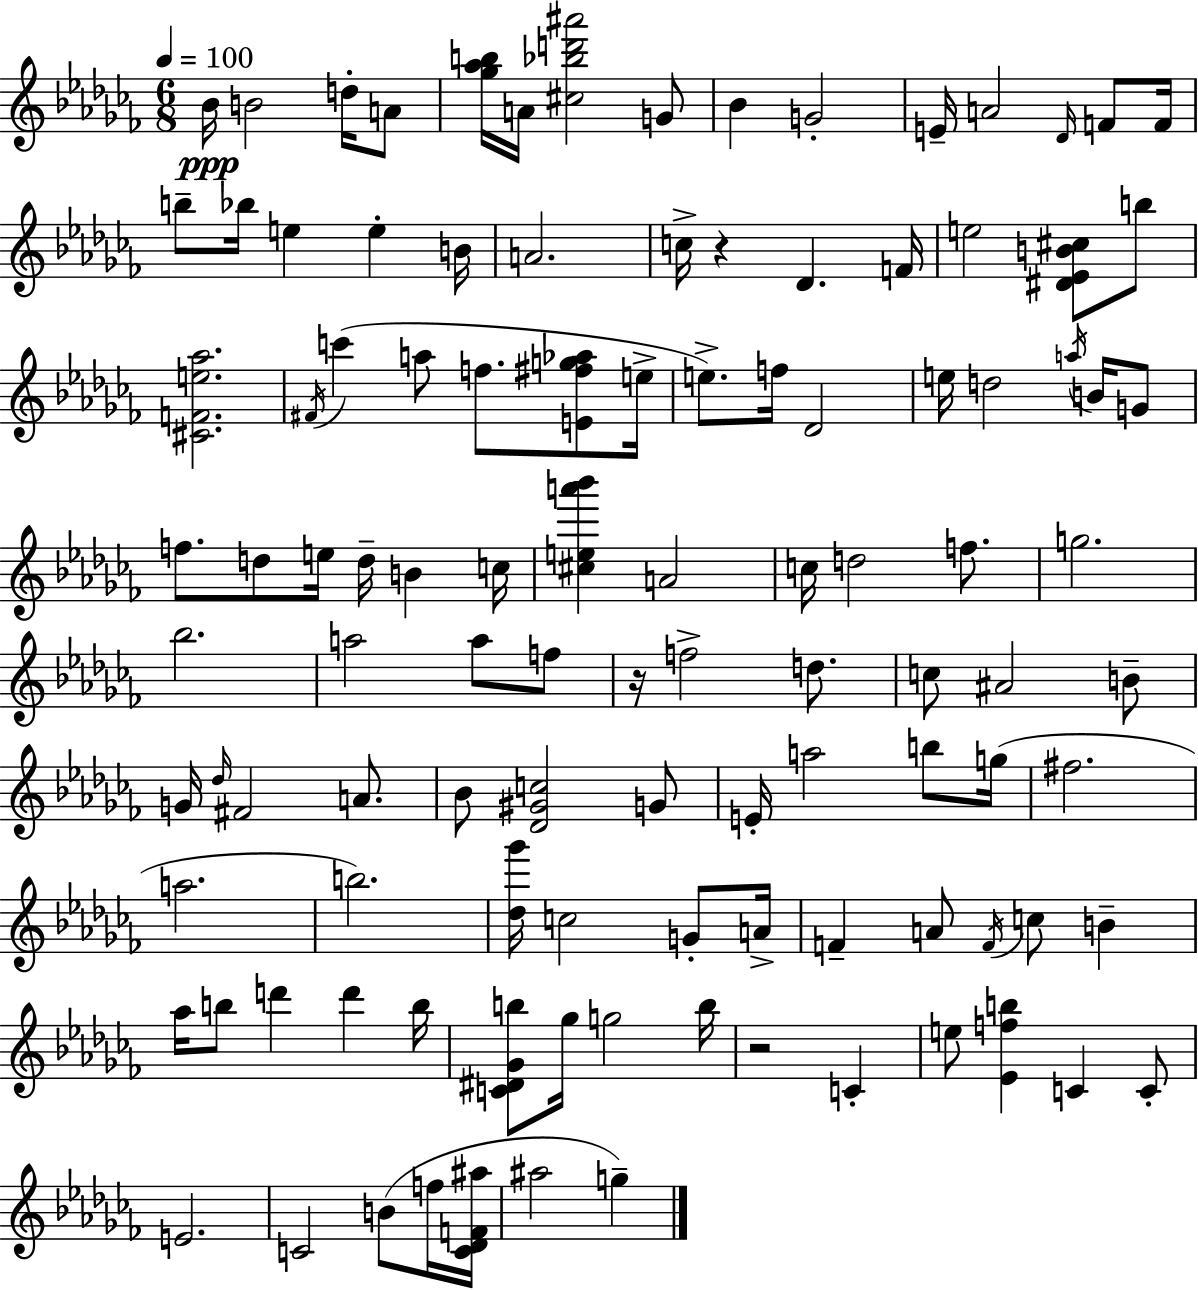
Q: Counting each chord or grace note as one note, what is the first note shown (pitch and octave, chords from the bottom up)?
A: Bb4